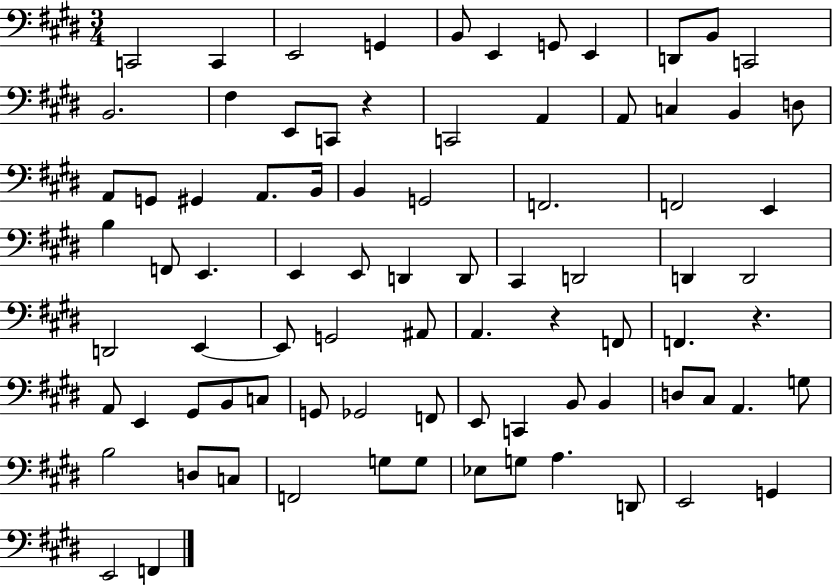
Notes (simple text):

C2/h C2/q E2/h G2/q B2/e E2/q G2/e E2/q D2/e B2/e C2/h B2/h. F#3/q E2/e C2/e R/q C2/h A2/q A2/e C3/q B2/q D3/e A2/e G2/e G#2/q A2/e. B2/s B2/q G2/h F2/h. F2/h E2/q B3/q F2/e E2/q. E2/q E2/e D2/q D2/e C#2/q D2/h D2/q D2/h D2/h E2/q E2/e G2/h A#2/e A2/q. R/q F2/e F2/q. R/q. A2/e E2/q G#2/e B2/e C3/e G2/e Gb2/h F2/e E2/e C2/q B2/e B2/q D3/e C#3/e A2/q. G3/e B3/h D3/e C3/e F2/h G3/e G3/e Eb3/e G3/e A3/q. D2/e E2/h G2/q E2/h F2/q